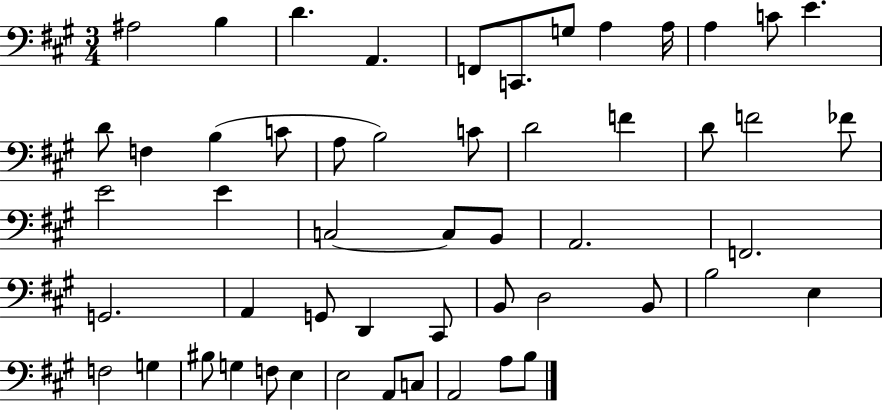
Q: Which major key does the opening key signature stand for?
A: A major